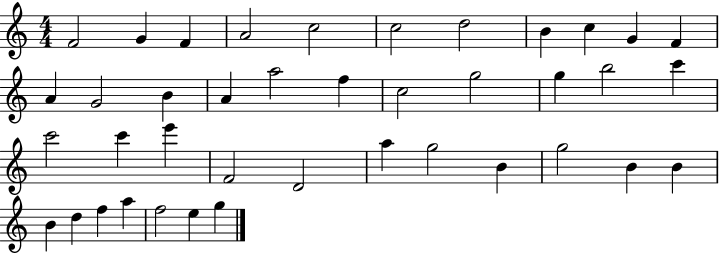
F4/h G4/q F4/q A4/h C5/h C5/h D5/h B4/q C5/q G4/q F4/q A4/q G4/h B4/q A4/q A5/h F5/q C5/h G5/h G5/q B5/h C6/q C6/h C6/q E6/q F4/h D4/h A5/q G5/h B4/q G5/h B4/q B4/q B4/q D5/q F5/q A5/q F5/h E5/q G5/q